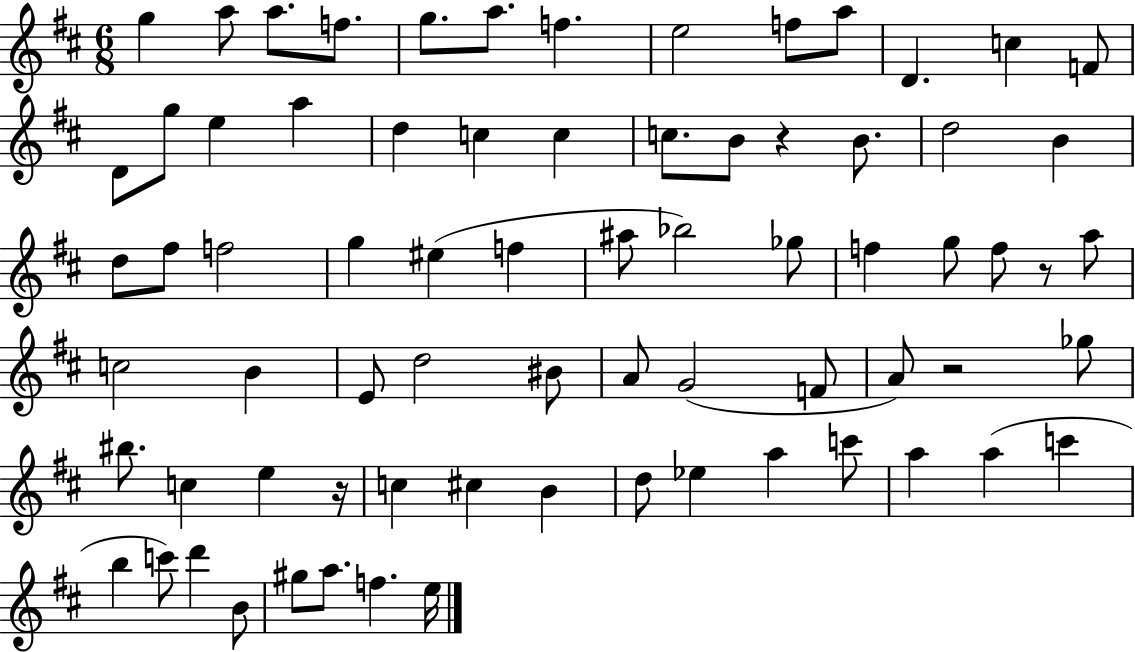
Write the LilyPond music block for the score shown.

{
  \clef treble
  \numericTimeSignature
  \time 6/8
  \key d \major
  g''4 a''8 a''8. f''8. | g''8. a''8. f''4. | e''2 f''8 a''8 | d'4. c''4 f'8 | \break d'8 g''8 e''4 a''4 | d''4 c''4 c''4 | c''8. b'8 r4 b'8. | d''2 b'4 | \break d''8 fis''8 f''2 | g''4 eis''4( f''4 | ais''8 bes''2) ges''8 | f''4 g''8 f''8 r8 a''8 | \break c''2 b'4 | e'8 d''2 bis'8 | a'8 g'2( f'8 | a'8) r2 ges''8 | \break bis''8. c''4 e''4 r16 | c''4 cis''4 b'4 | d''8 ees''4 a''4 c'''8 | a''4 a''4( c'''4 | \break b''4 c'''8) d'''4 b'8 | gis''8 a''8. f''4. e''16 | \bar "|."
}